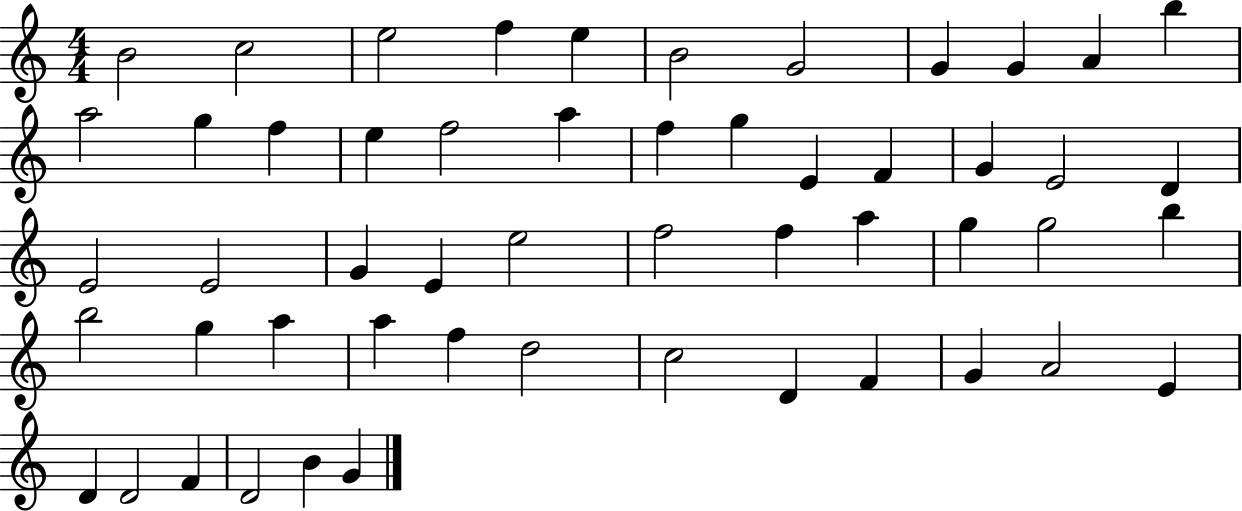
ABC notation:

X:1
T:
M:4/4
L:1/8
K:C
B4 c4 | e4 f2 e2 | B4 G4 | G2 G2 A2 b2 |
a4 g2 f2 | e2 f4 a2 | f2 g2 E2 F2 | G2 E4 D2 |
E4 E4 | G2 E2 e4 | f4 f2 a2 | g2 g4 b2 |
b4 g2 a2 | a2 f2 d4 | c4 D2 F2 | G2 A4 E2 |
D2 D4 F2 | D4 B2 G2 |]